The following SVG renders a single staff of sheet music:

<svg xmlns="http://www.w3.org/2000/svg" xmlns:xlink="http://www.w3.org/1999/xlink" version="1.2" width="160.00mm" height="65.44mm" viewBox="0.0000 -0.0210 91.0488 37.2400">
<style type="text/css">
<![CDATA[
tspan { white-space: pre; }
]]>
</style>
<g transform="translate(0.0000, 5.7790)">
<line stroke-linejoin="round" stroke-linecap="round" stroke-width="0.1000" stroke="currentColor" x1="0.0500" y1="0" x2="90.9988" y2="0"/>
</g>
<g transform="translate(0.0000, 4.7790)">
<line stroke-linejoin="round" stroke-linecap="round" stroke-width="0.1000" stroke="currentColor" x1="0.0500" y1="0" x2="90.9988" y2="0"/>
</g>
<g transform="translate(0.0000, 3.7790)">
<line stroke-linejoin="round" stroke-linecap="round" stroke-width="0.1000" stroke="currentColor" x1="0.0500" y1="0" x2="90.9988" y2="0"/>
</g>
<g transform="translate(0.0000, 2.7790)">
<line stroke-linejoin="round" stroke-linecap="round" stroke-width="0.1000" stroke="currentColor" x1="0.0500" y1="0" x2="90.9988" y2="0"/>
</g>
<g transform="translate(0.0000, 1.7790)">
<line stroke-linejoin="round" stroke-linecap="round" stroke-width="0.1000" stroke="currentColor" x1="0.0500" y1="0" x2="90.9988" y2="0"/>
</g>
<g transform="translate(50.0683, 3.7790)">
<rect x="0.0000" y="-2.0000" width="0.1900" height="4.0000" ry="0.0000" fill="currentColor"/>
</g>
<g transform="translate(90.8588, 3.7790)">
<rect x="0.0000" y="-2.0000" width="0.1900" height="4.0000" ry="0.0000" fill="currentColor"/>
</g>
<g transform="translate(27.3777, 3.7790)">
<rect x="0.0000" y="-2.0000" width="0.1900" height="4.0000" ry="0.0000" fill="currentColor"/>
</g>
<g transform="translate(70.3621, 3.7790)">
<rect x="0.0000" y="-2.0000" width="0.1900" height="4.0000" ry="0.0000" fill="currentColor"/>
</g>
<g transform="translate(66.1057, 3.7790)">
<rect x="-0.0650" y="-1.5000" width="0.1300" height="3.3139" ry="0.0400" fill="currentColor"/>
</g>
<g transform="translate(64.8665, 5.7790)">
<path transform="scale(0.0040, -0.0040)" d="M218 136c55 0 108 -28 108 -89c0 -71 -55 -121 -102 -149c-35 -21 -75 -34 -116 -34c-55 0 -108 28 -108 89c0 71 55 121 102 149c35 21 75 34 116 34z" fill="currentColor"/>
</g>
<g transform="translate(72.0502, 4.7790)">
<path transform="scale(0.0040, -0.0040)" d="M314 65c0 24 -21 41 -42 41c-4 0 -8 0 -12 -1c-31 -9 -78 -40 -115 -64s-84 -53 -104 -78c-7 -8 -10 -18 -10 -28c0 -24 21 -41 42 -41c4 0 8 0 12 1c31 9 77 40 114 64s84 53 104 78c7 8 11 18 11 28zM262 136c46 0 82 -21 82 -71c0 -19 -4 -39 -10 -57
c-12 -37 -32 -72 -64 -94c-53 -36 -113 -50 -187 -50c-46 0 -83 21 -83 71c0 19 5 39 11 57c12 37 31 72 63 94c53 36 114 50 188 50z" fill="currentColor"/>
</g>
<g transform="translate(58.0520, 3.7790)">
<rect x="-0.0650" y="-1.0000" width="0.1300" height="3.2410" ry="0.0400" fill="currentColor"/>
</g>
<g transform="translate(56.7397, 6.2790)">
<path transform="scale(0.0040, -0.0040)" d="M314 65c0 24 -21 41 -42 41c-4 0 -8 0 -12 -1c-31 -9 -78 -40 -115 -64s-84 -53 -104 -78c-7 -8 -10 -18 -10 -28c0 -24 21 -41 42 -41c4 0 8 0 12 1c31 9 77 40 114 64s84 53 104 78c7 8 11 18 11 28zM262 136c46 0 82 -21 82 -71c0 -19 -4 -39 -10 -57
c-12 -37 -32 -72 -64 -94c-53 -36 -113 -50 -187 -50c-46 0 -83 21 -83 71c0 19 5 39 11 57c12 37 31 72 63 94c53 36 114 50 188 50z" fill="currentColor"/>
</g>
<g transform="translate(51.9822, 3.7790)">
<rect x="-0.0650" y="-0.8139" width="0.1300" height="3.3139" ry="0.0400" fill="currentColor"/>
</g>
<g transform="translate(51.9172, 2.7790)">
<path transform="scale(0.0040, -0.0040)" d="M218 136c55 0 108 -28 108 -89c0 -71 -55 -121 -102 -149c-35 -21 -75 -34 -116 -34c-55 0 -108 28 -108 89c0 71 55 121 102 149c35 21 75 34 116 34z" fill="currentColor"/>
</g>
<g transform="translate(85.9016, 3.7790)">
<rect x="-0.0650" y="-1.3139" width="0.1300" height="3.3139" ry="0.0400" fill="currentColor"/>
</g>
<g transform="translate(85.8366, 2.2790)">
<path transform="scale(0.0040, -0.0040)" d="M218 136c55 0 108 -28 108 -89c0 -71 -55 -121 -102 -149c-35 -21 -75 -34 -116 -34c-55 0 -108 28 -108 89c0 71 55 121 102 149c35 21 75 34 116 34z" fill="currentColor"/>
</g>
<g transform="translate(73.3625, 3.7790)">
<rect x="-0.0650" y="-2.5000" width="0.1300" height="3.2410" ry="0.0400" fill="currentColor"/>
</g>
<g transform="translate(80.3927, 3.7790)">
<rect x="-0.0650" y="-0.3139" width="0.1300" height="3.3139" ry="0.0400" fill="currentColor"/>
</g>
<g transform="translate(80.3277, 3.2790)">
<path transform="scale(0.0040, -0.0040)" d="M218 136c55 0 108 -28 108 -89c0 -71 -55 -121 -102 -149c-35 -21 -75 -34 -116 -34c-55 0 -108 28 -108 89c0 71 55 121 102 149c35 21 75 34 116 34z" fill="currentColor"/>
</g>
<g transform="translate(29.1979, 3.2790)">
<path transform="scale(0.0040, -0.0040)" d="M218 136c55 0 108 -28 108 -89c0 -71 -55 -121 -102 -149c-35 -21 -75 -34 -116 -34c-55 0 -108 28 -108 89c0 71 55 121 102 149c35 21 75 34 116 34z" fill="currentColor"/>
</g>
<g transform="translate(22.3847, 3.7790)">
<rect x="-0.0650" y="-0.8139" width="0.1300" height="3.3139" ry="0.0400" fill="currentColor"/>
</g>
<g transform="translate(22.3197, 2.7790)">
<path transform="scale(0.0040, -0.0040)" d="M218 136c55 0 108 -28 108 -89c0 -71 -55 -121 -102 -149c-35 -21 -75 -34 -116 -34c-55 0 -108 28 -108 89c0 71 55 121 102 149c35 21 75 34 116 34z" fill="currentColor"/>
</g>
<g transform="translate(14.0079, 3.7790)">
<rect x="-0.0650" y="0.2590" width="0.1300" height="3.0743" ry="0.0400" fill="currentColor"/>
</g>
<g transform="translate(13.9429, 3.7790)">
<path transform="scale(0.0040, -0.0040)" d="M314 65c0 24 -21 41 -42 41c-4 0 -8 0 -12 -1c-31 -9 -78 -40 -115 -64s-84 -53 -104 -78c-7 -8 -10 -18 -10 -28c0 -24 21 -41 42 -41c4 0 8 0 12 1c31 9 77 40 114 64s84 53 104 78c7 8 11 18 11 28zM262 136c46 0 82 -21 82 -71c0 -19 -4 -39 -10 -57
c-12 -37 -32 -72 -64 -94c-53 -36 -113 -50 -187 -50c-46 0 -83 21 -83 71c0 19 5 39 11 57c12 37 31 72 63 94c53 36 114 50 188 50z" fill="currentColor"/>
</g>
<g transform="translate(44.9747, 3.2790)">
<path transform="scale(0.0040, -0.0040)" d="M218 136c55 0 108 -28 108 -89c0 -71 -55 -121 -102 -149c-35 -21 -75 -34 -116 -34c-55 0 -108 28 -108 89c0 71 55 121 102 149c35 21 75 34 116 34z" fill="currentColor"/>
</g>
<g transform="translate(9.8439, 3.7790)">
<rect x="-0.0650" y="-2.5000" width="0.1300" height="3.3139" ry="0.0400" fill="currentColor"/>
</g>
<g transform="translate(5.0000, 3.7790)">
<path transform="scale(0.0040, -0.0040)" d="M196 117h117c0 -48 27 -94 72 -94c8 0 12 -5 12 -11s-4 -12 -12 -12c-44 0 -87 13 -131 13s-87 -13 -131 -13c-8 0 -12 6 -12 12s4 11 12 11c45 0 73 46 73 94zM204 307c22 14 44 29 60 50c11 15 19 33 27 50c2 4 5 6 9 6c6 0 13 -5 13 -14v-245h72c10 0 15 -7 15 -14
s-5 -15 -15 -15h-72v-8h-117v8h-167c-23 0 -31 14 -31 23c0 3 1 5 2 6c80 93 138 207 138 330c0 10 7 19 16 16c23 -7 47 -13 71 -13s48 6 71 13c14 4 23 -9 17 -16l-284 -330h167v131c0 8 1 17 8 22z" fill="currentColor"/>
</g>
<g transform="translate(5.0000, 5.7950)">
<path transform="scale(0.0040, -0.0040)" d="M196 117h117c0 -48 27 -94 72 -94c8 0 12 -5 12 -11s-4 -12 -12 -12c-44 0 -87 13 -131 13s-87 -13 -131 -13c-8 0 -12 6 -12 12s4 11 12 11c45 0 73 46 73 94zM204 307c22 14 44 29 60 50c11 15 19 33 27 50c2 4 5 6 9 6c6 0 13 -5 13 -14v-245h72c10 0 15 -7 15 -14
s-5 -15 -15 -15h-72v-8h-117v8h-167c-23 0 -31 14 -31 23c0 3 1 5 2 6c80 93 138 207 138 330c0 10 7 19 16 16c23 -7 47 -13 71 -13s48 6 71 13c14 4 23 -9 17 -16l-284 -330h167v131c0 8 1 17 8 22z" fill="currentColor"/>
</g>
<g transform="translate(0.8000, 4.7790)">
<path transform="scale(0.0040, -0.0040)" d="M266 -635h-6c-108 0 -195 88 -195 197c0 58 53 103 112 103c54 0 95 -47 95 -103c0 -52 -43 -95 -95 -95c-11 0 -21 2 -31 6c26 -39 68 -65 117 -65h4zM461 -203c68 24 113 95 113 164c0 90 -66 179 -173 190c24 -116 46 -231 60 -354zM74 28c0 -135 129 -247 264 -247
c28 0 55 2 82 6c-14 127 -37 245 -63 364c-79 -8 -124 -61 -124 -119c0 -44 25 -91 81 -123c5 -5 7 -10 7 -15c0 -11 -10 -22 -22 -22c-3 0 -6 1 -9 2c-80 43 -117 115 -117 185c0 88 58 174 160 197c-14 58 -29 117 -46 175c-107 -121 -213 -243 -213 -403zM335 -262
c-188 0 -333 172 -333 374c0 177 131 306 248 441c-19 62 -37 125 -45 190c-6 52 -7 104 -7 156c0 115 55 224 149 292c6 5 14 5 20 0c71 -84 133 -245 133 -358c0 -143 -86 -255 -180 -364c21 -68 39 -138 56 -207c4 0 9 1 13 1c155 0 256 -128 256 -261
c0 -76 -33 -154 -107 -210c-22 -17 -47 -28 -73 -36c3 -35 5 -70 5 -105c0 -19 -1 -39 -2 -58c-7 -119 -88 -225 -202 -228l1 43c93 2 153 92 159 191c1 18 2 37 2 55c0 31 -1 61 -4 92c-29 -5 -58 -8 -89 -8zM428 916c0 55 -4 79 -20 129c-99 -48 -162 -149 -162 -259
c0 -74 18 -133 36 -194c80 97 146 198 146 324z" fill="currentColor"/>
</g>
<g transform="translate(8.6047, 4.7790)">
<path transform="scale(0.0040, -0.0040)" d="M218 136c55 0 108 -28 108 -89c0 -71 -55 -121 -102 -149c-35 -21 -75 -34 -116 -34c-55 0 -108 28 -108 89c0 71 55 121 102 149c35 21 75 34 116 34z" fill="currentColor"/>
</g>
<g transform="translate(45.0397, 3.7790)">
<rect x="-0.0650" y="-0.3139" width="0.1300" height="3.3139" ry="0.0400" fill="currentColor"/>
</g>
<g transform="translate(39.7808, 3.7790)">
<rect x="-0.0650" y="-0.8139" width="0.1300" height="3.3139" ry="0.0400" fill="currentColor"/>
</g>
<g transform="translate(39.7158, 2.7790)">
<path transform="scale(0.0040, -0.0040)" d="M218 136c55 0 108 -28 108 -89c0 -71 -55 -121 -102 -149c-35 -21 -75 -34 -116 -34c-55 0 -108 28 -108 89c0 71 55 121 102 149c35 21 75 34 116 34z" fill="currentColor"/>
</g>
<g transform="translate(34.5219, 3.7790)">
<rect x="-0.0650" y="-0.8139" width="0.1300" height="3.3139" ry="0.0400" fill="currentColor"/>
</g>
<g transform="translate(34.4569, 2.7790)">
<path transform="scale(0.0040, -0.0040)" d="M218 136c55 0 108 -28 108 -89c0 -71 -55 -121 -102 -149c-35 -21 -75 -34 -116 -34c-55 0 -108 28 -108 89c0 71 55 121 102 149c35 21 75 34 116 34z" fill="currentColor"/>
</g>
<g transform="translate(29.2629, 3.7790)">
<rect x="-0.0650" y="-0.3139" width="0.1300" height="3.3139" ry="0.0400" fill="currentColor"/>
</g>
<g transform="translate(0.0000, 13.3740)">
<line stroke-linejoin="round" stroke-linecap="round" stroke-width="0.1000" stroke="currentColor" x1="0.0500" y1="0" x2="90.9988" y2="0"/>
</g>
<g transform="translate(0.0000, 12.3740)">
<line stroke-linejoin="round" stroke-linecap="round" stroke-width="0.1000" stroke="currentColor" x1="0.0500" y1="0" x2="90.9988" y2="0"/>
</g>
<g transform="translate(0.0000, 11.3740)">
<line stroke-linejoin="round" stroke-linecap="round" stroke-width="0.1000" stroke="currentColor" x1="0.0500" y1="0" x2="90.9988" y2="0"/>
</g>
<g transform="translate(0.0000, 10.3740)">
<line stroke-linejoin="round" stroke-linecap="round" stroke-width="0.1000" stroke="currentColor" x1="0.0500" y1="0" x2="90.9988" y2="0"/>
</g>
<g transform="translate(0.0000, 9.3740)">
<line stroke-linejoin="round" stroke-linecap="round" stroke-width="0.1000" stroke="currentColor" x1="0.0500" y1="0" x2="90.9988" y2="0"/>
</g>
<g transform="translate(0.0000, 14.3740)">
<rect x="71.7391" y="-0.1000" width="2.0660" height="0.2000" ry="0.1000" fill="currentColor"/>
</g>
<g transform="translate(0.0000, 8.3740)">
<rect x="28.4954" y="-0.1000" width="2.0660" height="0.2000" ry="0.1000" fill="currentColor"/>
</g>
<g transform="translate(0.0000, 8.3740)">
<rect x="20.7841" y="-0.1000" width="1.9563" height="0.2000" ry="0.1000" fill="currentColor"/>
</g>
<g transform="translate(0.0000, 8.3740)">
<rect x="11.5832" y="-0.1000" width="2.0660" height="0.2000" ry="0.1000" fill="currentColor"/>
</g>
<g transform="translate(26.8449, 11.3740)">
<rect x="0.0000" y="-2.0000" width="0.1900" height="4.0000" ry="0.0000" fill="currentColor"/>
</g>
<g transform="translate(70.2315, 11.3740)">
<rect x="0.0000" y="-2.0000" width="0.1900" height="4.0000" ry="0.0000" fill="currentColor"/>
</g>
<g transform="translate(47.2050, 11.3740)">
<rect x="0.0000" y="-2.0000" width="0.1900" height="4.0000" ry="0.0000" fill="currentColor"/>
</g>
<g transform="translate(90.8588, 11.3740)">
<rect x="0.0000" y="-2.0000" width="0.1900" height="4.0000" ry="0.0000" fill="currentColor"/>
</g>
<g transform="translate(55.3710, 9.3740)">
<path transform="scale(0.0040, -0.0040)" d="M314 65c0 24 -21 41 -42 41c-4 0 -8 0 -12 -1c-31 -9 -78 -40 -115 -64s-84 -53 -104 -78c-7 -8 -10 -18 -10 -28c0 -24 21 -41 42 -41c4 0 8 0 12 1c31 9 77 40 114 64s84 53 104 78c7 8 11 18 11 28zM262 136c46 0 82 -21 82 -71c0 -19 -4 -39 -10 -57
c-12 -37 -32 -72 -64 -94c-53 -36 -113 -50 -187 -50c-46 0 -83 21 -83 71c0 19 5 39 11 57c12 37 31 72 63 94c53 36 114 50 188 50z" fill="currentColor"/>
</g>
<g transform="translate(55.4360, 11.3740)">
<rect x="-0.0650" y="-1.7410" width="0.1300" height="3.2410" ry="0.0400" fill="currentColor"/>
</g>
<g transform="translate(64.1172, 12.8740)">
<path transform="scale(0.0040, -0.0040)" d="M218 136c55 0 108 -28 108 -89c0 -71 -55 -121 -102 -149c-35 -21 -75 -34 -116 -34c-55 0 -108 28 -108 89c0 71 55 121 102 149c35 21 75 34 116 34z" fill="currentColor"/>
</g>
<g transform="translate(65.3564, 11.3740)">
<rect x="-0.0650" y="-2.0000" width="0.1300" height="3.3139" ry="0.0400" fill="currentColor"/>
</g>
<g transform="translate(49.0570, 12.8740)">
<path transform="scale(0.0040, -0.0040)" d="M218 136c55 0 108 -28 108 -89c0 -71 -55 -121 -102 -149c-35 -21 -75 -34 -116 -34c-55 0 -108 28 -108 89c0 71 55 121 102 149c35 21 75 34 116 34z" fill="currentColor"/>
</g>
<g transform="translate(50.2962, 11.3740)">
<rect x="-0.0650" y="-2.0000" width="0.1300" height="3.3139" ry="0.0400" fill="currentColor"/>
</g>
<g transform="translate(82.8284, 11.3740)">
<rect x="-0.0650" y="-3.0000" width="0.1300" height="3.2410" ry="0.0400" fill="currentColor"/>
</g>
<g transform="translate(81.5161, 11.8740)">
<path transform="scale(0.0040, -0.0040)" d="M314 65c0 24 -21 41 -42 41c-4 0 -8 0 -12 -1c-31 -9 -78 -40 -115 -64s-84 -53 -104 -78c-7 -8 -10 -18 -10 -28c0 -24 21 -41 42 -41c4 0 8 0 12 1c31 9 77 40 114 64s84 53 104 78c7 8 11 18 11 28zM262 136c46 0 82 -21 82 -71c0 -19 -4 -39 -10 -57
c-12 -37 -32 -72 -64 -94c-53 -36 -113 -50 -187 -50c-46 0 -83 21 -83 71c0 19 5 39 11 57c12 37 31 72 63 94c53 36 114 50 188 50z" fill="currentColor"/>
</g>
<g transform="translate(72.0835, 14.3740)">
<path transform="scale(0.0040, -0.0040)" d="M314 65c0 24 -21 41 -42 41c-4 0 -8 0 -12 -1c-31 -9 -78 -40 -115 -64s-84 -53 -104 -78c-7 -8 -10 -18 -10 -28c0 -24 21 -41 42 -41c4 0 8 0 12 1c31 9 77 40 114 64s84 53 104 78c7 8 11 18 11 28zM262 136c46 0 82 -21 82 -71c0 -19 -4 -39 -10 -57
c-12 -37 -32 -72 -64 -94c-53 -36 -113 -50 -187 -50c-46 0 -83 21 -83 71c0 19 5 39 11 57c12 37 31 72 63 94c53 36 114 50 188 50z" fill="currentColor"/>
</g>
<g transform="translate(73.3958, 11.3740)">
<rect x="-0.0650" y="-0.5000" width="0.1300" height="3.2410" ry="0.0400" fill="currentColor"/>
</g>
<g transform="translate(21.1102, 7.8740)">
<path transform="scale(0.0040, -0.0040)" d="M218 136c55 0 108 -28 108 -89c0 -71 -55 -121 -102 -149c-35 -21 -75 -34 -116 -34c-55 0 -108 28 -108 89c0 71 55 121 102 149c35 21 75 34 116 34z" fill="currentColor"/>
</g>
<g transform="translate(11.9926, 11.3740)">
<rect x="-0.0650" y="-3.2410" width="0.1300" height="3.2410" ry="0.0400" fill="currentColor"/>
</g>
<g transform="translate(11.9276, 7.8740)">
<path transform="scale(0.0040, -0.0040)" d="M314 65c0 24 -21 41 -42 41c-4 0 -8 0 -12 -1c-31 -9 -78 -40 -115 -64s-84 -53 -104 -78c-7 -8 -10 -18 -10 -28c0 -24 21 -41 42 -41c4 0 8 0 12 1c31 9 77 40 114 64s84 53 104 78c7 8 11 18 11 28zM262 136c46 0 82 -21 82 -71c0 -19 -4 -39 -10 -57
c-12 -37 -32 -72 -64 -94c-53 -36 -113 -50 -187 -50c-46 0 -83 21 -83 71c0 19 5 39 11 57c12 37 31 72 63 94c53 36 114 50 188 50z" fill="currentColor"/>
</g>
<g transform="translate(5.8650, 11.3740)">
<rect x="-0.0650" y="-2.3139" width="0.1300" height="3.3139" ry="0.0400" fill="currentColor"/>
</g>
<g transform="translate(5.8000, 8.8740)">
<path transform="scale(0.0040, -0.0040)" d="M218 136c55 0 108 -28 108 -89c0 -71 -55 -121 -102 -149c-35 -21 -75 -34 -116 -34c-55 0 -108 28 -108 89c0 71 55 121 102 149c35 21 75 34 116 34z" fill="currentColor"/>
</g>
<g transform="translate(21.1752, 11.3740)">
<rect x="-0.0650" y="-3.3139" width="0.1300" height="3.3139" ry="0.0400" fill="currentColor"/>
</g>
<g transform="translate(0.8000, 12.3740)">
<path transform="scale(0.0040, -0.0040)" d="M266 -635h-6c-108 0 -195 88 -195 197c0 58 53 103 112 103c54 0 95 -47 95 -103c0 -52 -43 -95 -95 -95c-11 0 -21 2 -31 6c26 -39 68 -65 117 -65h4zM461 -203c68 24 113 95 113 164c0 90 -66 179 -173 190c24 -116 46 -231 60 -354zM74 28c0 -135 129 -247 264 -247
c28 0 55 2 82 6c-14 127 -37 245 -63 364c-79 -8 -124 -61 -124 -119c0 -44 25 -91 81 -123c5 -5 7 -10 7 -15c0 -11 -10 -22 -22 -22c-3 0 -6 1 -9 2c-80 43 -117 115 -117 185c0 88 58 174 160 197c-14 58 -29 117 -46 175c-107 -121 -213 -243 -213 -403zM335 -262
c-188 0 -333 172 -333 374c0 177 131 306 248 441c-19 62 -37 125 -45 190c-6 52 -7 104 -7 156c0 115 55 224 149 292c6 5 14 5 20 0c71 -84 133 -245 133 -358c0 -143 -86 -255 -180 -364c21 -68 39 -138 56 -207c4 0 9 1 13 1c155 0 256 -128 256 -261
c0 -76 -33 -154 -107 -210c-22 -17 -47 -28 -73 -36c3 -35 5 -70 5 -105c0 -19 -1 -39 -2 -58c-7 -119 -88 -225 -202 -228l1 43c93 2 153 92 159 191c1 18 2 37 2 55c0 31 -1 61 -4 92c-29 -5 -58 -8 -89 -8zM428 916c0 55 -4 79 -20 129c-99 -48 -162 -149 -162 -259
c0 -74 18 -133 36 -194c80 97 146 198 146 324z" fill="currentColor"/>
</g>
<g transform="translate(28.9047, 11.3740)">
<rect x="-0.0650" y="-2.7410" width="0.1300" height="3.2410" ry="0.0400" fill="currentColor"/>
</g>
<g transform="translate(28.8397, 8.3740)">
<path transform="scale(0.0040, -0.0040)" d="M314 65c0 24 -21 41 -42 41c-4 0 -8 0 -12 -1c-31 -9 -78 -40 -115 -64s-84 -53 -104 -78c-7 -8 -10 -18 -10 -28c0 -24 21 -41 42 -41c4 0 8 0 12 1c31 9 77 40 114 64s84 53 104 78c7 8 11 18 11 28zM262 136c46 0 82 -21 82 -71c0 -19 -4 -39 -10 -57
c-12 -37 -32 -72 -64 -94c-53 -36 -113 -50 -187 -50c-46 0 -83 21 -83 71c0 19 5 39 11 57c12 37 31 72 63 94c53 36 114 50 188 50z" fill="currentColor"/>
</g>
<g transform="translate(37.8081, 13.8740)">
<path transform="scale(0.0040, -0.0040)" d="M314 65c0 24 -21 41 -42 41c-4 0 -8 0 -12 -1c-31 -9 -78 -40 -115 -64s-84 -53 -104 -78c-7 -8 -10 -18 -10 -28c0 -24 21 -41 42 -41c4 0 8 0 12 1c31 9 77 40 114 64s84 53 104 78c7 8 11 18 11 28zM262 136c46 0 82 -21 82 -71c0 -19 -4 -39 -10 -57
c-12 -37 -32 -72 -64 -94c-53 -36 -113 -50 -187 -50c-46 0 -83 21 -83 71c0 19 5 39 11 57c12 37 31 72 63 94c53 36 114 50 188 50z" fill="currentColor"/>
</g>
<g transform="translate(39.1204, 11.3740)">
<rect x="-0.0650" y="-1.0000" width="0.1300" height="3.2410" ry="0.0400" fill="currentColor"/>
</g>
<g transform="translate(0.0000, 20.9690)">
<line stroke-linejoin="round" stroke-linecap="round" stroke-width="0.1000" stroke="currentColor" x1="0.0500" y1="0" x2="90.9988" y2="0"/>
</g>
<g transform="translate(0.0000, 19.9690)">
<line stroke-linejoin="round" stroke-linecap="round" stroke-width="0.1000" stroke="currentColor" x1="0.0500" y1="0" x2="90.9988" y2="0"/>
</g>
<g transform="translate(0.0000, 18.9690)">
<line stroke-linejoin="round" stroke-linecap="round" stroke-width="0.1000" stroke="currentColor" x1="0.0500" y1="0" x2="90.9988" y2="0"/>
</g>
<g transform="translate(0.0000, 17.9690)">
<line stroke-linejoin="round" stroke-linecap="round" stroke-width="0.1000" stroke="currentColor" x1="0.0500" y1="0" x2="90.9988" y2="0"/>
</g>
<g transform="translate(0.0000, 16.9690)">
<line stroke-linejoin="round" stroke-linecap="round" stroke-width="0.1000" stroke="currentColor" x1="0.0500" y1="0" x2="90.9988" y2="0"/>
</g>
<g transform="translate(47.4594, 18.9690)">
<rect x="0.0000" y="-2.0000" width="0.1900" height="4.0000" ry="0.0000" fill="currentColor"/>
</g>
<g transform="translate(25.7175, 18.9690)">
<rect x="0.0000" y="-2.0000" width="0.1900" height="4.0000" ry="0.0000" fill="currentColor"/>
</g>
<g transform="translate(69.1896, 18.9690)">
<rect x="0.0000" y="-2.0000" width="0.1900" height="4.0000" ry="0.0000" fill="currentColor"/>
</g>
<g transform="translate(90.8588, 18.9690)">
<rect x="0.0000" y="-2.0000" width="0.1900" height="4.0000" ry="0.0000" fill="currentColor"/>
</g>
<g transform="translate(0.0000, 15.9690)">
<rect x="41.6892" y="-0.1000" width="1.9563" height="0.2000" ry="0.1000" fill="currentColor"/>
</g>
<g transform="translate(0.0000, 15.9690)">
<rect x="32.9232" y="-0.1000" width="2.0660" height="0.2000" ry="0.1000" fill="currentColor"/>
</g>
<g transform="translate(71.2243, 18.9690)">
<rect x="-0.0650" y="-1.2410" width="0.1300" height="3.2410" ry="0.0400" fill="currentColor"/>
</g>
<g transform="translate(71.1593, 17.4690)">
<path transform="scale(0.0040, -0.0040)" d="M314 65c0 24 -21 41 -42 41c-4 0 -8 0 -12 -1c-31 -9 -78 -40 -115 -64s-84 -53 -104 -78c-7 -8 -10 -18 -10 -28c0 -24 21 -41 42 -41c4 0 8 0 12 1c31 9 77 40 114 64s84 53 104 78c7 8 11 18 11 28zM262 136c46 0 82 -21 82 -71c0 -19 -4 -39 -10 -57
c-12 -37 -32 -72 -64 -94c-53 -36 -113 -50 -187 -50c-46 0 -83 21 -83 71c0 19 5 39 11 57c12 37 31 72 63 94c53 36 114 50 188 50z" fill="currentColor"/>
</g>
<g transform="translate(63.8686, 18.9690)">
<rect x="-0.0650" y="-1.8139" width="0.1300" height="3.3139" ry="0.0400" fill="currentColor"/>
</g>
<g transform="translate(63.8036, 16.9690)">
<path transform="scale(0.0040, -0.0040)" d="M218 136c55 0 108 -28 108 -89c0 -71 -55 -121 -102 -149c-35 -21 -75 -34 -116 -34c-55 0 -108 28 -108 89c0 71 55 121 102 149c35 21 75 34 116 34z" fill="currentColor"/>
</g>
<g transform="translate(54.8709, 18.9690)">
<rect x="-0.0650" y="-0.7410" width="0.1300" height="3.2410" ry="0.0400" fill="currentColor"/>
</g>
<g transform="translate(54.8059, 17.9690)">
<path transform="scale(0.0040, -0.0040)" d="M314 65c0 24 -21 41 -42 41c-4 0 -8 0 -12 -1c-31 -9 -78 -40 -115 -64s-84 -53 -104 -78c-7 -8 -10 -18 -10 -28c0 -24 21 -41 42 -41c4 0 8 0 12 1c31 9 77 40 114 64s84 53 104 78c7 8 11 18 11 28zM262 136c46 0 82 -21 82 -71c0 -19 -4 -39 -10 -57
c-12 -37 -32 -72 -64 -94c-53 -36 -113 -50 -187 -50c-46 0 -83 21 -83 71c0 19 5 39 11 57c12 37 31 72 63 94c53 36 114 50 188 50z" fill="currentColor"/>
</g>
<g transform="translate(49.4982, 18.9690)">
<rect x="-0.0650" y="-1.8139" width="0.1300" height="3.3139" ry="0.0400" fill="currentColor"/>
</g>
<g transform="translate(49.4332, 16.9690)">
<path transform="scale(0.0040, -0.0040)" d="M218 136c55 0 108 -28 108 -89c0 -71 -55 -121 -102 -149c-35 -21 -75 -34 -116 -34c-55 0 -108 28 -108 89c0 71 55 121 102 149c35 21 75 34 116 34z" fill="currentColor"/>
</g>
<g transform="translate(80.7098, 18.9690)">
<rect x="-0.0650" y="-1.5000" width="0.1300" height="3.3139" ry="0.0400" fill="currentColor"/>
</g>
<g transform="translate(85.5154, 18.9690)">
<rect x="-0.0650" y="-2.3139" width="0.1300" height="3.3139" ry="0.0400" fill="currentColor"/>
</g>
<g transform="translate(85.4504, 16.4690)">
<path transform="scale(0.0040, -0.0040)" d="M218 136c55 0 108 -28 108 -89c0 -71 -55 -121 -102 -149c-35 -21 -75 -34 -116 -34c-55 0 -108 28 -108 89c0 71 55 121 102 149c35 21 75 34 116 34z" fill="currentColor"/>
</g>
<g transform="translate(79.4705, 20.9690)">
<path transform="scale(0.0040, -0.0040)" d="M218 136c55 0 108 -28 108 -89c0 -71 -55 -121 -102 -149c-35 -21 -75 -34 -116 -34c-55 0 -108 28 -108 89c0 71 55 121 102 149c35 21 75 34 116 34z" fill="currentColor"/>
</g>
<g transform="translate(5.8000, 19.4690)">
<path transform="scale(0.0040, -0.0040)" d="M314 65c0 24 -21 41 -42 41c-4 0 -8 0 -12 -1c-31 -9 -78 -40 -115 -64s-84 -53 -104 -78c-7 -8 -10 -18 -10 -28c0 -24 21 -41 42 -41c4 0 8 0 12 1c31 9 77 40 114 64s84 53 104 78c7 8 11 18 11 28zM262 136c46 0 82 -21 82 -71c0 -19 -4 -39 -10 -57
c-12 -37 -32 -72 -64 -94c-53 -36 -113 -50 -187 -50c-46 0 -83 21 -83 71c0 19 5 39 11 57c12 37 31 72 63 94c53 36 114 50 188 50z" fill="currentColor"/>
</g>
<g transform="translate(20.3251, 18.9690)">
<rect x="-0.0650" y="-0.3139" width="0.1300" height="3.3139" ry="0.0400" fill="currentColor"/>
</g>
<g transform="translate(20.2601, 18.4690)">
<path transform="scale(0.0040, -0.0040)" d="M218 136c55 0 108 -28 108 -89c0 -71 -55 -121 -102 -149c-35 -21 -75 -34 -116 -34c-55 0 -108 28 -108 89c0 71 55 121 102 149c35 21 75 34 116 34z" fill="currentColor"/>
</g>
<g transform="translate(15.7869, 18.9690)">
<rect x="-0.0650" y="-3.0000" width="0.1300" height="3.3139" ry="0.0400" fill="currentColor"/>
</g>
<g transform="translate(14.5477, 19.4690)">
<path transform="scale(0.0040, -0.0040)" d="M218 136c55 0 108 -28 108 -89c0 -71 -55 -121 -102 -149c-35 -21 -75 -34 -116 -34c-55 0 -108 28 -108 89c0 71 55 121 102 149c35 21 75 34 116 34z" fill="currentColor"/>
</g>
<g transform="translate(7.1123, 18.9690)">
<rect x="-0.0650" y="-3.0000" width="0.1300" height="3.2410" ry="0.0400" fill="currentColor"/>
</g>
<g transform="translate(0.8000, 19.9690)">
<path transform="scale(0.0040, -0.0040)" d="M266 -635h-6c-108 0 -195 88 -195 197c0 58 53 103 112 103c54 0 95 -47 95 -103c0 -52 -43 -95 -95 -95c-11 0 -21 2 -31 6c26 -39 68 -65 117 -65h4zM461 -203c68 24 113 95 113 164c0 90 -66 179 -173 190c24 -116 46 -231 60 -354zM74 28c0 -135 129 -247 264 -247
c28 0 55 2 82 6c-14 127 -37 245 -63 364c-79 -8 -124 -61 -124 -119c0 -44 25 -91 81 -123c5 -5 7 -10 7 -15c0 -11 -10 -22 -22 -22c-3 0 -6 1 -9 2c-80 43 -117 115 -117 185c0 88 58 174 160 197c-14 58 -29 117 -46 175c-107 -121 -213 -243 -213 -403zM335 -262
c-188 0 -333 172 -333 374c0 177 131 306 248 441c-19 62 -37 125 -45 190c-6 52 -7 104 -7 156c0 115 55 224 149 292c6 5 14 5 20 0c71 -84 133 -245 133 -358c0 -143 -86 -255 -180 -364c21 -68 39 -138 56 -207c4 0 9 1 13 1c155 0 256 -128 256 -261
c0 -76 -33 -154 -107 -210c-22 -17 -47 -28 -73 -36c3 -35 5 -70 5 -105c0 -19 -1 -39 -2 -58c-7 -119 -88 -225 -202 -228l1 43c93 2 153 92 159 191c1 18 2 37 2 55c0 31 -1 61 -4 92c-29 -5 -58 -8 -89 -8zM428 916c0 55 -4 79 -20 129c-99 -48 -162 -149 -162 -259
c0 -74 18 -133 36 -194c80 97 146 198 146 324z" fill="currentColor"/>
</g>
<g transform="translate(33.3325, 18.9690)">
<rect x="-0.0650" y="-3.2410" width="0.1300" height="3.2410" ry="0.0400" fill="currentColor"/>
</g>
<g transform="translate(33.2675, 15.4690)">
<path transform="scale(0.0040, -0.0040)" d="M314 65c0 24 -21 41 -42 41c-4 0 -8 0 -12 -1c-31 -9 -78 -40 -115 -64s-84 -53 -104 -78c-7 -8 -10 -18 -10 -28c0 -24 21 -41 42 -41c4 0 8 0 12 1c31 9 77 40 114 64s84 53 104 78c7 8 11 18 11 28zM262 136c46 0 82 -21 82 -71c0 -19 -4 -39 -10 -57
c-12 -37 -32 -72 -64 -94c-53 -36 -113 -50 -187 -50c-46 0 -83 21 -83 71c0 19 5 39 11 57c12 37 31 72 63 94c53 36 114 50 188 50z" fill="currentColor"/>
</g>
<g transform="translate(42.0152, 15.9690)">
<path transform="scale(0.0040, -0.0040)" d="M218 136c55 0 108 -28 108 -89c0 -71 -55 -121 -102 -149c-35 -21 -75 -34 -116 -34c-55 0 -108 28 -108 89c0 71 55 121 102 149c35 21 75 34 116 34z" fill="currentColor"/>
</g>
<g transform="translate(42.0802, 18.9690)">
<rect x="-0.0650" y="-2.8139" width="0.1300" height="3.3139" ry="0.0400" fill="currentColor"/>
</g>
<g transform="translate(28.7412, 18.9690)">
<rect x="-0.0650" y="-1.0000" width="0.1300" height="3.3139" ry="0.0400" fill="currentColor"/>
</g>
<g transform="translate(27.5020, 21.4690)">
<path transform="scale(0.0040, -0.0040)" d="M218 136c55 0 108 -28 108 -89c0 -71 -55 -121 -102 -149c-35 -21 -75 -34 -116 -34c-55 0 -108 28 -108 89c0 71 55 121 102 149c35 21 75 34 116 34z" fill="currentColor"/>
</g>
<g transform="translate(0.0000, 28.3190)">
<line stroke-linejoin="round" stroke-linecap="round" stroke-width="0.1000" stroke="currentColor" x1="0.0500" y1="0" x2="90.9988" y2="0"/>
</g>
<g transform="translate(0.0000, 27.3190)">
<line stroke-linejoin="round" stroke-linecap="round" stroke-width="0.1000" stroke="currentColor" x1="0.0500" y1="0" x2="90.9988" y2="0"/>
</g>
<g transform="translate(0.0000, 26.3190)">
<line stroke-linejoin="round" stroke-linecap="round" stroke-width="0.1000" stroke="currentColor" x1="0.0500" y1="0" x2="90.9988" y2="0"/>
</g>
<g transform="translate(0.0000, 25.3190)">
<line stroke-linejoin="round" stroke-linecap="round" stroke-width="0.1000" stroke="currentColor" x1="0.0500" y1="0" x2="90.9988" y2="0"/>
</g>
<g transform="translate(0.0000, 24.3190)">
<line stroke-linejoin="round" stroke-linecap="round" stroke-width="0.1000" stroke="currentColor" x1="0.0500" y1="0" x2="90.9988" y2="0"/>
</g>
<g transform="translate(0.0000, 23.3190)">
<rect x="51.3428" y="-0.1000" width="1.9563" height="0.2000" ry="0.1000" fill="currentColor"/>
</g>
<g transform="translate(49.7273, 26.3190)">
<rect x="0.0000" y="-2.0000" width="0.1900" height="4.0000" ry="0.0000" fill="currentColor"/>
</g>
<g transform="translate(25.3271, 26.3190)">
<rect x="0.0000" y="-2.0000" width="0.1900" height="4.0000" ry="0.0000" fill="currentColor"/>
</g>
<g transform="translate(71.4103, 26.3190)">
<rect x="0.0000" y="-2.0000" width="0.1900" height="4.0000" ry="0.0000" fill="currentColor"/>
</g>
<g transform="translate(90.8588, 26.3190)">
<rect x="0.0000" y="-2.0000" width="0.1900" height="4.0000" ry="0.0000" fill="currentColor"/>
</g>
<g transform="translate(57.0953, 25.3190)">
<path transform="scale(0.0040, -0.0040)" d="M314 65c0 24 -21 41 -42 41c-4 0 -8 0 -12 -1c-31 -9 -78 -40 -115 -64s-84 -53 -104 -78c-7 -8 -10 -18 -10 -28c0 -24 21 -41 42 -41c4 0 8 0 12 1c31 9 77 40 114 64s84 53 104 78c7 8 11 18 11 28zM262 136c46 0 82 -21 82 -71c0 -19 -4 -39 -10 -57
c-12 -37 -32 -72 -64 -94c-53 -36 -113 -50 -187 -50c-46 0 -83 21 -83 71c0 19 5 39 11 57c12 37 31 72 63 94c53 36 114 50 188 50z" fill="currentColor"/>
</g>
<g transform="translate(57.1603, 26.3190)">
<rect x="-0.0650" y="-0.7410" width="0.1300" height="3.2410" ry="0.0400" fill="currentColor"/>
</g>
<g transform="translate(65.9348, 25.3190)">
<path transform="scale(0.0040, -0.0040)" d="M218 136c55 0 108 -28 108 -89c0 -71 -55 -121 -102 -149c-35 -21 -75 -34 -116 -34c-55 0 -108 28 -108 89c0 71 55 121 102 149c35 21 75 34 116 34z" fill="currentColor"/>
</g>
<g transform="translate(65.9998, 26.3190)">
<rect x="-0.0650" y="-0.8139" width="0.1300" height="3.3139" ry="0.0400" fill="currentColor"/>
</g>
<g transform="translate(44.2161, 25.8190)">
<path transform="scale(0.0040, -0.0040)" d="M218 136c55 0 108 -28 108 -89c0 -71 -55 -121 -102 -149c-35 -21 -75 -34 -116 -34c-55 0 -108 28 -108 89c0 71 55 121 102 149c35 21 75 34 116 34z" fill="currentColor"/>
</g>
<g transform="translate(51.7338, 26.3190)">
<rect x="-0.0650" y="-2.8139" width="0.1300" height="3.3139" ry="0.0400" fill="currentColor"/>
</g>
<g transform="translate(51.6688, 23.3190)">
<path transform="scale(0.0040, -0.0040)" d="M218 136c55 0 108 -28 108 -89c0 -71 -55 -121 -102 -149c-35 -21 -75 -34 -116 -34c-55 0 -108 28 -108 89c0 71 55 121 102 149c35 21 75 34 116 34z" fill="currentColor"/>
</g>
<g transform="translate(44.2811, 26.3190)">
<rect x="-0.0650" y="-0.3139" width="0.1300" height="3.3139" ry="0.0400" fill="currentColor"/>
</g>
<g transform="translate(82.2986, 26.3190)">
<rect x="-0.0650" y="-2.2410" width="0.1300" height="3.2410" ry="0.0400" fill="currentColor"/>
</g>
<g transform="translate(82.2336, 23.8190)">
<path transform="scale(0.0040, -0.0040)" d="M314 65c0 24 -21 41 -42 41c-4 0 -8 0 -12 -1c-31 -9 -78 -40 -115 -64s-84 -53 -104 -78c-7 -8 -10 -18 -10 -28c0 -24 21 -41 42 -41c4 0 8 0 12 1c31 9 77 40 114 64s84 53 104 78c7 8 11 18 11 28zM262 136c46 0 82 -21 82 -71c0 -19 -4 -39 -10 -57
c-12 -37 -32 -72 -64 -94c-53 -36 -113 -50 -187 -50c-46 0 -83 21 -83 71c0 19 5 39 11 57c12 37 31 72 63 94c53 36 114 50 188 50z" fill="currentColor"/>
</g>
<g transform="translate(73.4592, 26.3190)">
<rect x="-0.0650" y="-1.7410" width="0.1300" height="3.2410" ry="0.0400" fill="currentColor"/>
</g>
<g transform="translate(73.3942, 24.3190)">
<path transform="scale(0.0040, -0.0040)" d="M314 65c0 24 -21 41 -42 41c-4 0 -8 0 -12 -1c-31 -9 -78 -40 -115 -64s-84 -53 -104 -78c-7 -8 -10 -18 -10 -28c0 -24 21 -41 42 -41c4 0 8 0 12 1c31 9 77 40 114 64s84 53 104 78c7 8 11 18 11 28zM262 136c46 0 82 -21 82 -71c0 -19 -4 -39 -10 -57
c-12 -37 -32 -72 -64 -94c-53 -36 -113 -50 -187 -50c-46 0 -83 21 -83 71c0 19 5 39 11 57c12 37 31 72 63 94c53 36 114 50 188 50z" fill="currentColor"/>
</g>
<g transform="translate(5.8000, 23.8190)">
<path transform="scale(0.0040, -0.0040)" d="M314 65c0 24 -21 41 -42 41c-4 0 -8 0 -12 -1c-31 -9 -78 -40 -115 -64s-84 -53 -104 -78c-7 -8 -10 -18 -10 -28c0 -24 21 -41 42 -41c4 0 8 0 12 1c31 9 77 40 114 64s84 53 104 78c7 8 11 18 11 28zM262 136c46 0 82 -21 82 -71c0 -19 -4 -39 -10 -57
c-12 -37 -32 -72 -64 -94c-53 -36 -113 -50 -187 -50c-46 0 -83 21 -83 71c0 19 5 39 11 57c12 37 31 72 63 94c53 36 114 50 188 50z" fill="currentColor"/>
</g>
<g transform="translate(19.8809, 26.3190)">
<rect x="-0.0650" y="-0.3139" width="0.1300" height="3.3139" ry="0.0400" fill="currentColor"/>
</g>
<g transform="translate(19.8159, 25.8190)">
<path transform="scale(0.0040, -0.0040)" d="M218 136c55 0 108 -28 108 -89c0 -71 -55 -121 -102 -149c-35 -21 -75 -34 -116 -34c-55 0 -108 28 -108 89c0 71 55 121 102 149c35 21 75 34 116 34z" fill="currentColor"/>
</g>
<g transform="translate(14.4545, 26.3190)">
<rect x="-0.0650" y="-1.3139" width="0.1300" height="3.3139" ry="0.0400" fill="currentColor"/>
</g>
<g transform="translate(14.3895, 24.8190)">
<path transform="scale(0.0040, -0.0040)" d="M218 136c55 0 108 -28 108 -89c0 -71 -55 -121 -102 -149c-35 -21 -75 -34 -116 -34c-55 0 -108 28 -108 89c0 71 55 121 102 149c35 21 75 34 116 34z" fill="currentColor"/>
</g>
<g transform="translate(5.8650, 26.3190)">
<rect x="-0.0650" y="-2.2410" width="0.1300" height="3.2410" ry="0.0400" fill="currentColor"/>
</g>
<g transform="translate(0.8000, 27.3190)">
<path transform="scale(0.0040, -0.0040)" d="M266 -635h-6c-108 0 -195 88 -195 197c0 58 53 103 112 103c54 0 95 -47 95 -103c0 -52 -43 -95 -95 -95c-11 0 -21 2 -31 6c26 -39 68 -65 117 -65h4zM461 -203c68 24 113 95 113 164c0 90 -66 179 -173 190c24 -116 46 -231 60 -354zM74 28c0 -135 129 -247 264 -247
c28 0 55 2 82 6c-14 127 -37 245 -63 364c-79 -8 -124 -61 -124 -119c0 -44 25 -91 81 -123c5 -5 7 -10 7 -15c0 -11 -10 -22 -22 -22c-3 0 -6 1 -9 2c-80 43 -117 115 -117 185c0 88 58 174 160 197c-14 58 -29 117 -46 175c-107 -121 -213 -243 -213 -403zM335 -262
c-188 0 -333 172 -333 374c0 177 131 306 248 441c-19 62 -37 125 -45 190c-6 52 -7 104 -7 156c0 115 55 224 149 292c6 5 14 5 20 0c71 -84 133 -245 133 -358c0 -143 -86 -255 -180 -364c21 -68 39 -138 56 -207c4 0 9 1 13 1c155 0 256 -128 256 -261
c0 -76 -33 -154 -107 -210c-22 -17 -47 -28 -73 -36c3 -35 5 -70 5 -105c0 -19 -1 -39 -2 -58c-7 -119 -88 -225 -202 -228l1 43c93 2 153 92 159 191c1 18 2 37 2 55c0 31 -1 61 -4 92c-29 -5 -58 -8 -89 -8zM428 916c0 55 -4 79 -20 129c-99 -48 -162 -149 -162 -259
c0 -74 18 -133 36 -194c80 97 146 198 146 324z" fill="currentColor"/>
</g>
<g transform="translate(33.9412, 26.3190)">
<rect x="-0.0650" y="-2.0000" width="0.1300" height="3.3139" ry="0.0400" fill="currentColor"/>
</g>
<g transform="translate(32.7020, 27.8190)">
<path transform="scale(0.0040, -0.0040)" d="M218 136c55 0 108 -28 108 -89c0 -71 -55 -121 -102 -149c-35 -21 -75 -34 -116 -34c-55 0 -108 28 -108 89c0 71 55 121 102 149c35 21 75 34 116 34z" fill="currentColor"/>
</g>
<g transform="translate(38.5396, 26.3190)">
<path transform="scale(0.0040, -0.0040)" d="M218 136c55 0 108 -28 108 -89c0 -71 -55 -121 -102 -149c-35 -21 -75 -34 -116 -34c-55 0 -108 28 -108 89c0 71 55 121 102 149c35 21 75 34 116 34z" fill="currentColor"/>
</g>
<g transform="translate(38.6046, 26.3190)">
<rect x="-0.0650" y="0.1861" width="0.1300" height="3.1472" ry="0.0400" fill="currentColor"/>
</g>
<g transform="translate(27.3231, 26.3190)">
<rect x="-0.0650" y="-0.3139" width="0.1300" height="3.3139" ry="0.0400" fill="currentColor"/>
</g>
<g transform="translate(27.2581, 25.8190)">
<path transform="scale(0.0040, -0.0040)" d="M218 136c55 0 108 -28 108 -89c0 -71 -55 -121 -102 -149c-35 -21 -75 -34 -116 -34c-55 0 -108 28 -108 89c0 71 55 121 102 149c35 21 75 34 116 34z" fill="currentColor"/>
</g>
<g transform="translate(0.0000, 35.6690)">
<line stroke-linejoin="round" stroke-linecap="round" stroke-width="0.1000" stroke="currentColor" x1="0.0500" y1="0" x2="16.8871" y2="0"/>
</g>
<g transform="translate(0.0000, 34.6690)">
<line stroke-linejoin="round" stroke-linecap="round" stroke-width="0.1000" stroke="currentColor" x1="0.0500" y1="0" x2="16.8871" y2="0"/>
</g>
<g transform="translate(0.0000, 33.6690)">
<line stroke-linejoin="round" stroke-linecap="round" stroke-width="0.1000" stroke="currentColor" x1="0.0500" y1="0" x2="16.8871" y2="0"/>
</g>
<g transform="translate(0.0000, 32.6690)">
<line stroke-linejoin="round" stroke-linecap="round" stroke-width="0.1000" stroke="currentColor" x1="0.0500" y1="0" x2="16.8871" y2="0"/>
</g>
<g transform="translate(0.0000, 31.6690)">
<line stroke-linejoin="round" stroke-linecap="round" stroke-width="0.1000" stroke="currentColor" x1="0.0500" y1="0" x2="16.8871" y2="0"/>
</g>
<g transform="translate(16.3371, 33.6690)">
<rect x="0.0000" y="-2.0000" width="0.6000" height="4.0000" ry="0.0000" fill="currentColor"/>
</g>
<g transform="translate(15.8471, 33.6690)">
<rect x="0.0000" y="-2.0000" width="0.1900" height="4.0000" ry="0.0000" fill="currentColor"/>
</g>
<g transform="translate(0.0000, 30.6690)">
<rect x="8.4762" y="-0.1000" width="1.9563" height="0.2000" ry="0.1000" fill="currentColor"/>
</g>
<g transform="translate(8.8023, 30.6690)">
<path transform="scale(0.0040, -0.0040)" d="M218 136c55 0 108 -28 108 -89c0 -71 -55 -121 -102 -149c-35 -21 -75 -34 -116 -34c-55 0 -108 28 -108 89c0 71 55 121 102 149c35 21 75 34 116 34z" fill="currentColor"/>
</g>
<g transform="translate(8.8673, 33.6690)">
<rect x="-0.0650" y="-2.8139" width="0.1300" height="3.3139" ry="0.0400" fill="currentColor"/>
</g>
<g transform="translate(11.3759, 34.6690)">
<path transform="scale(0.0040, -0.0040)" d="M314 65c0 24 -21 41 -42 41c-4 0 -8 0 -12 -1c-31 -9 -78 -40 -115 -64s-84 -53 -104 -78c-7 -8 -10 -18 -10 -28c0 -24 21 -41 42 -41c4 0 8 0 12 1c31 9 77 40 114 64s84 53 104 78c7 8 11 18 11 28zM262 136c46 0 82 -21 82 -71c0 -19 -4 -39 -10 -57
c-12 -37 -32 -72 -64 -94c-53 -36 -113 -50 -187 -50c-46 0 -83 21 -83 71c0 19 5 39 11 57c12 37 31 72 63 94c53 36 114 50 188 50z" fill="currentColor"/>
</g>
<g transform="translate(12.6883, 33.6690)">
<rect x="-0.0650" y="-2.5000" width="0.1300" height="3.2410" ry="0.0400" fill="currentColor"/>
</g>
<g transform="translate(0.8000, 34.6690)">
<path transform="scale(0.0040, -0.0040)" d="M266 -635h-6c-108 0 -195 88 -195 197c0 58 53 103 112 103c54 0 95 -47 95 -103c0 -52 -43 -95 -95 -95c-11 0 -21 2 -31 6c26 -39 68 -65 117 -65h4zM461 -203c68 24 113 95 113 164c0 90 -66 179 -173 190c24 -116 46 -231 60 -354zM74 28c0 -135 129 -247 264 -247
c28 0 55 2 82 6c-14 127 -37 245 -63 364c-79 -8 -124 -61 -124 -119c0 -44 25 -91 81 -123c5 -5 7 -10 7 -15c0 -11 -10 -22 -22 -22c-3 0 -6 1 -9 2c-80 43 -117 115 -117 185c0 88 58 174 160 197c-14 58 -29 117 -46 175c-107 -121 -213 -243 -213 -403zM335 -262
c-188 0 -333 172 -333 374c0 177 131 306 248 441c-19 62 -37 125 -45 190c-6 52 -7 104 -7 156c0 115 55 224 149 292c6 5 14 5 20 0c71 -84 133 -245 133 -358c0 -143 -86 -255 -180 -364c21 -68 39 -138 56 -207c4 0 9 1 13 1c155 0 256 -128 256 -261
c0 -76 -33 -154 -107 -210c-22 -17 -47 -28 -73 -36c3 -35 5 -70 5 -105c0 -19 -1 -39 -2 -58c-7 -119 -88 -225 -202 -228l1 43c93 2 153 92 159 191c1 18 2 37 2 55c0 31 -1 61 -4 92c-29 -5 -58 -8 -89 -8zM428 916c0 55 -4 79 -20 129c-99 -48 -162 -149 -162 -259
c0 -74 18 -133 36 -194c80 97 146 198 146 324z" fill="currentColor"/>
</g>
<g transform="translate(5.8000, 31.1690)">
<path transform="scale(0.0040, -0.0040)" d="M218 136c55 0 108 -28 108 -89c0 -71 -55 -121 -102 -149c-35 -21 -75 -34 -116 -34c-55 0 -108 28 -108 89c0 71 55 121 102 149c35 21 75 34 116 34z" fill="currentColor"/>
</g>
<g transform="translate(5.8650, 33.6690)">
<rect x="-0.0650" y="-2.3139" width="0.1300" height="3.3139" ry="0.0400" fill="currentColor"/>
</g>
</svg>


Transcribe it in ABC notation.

X:1
T:
M:4/4
L:1/8
K:C
G2 B4 d2 | c2 d2 d2 c2 | d2 D4 E2 | G4 c2 e2 |
g2 b4 b2 | a4 D4 | F2 f4 F2 | C4 A4 |
A4 A2 c2 | D2 b4 a2 | f2 d4 f2 | e4 E2 g2 |
g4 e2 c2 | c2 F2 B2 c2 | a2 d4 d2 | f4 g4 |
g2 a2 G4 |]